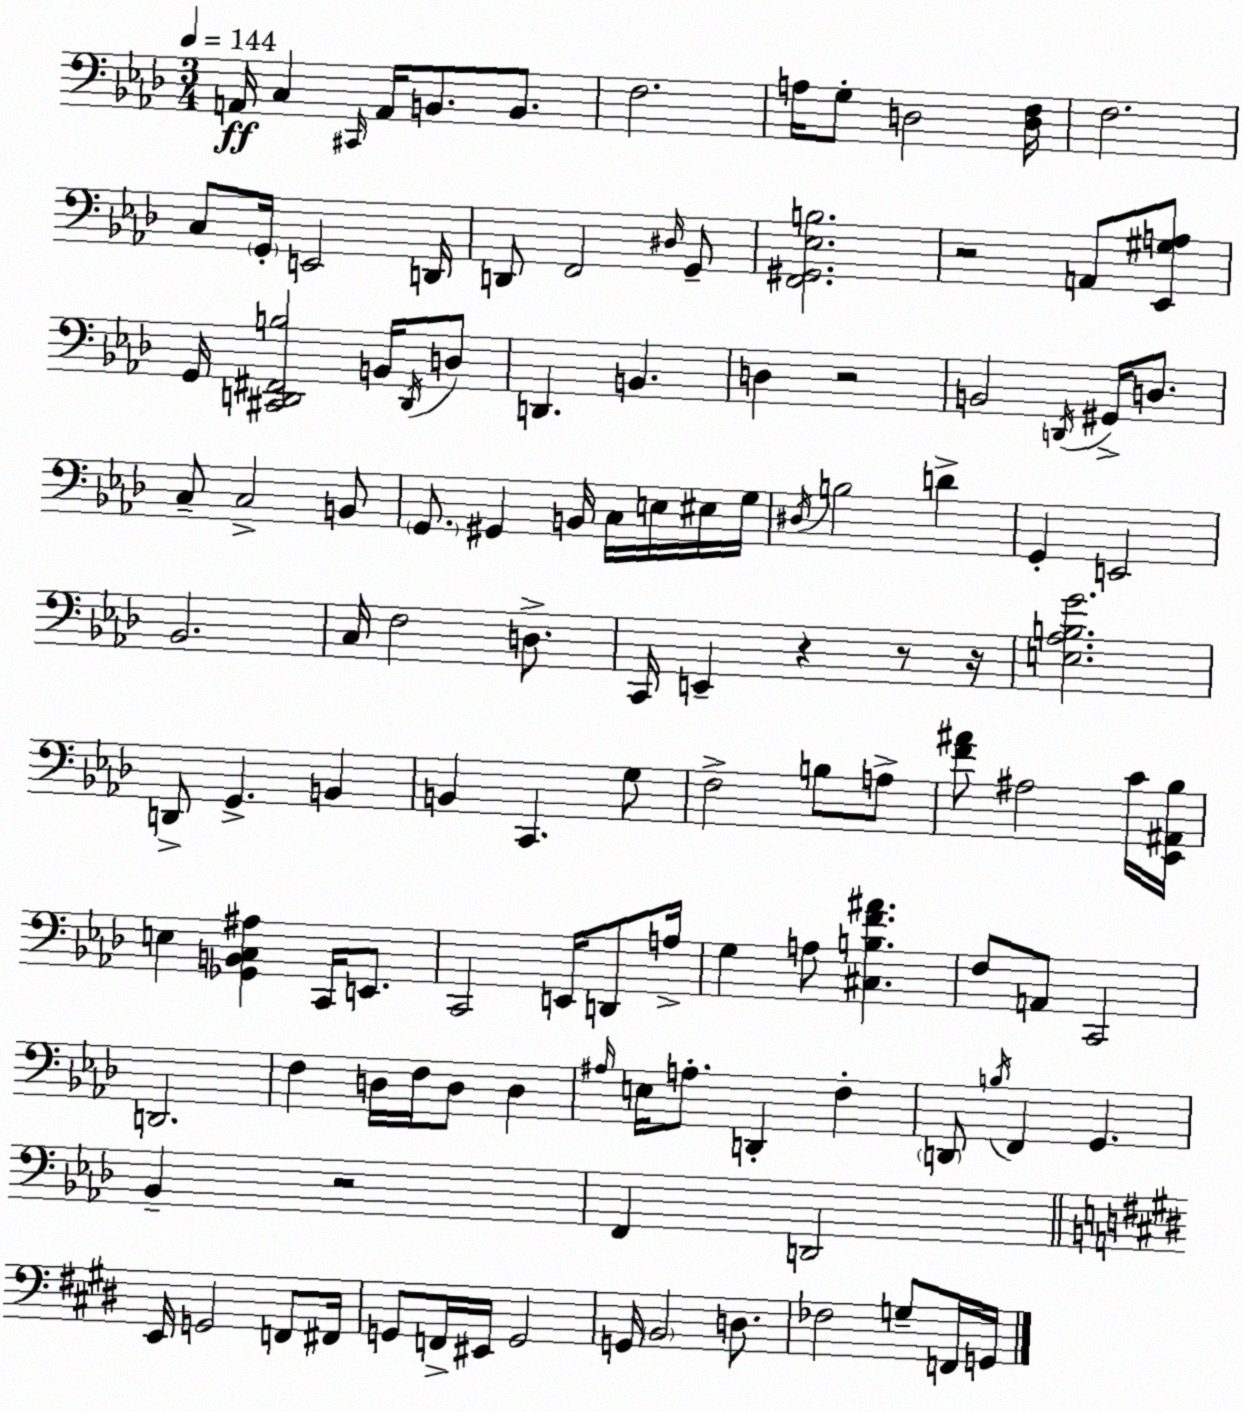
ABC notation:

X:1
T:
M:3/4
L:1/8
Q:1/4=144
K:Fm clef=bass
!ff!=A,,/2 C,2 {^C,,/2} =A,,/2 =B,,3/2 =B,,3/2 | F,6 | =A,/2 .G, =D,4 [=D,F,]/2 | F,6 |
C, .G,,/2 =E,,4 =D,,/2 | =D,, F,,4 {^D,/2} !tenuto!G,, | [F,,^G,,E,=B,]6 | z4 =A,, [E,,^G,=A,] |
G,,/2 [^C,,=D,,^F,,=B,]4 =B,,/2 {/=D,,/2} =D, | =D,,3 =B,,3 | =D,2 z4 | =B,,4 {/=D,,/2} !accent!^G,,/2 =D,3/2 |
!tenuto!C, !accent!C,4 =B,, | G,,3/2 ^G,,2 =B,,/2 C,/2 =E,/2 ^E,/2 =G,/2 | {/^D,/2} =B,4 !accent!=D2 | .G,,2 =E,,4 |
B,,6 | C,/2 F,4 !accent!=D,3/2 | C,,/2 !tenuto!=E,,2 z2 z z/2 | [=E,A,=B,G]6 |
!accent!=D,, !accent!G,,3 =B,,2 | =B,,2 C,,3 G, | !accent!F,4 =B, !accent!=A, | [F^A] ^A,4 C/2 [E,,^A,,B,]/2 |
=E,2 [_G,,=B,,C,^A,]2 C,,/2 =E,,3/2 | C,,4 =E,,/2 =D,, !accent!=A,/2 | G,2 =A, [^C,=B,F^A]3 | F, =A,, C,,4 |
=D,,6 | F,2 =D,/2 F,/2 =D, =D,2 | {^A,/2} =E,/2 .=A,3/2 .=D,,2 .F,2 | =D,, {/=B,/2} F,,2 G,,3 |
!tenuto!B,,2 z4 | F,,2 =D,,4 ||
K:E clef=bass
E,,/2 =G,,4 =F,, ^F,,/2 | =G,, !accent!=F,,/2 ^E,,/2 =G,,4 | =G,,/2 B,,4 =D,3/2 | _F,4 !tenuto!=G, =F,,/2 =G,,/2 |]